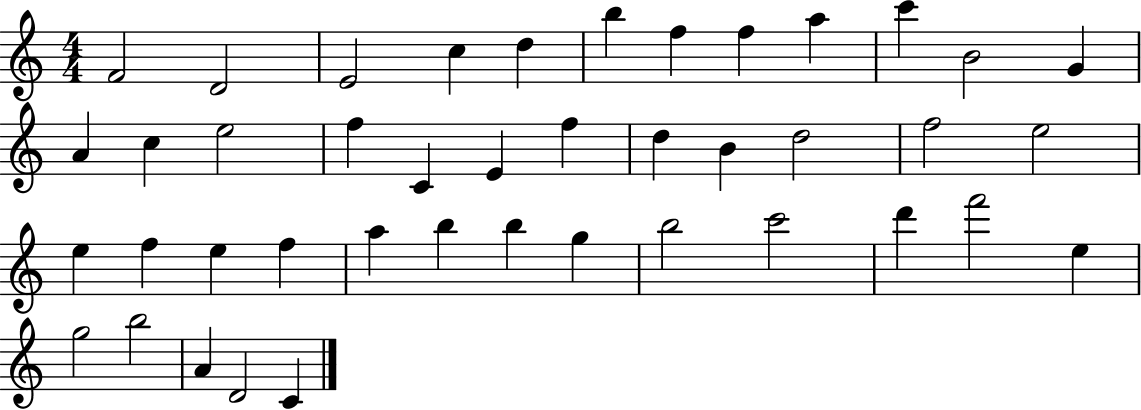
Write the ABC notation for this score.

X:1
T:
M:4/4
L:1/8
K:C
F4 D4 | E4 c2 d2 | b2 f2 f2 a2 | c'2 B4 G2 |
A2 c2 e4 | f2 C2 E2 f2 | d2 B2 d4 | f4 e4 |
e2 f2 e2 f2 | a2 b2 b2 g2 | b4 c'4 | d'2 f'4 e2 |
g4 b4 | A2 D4 C2 |]